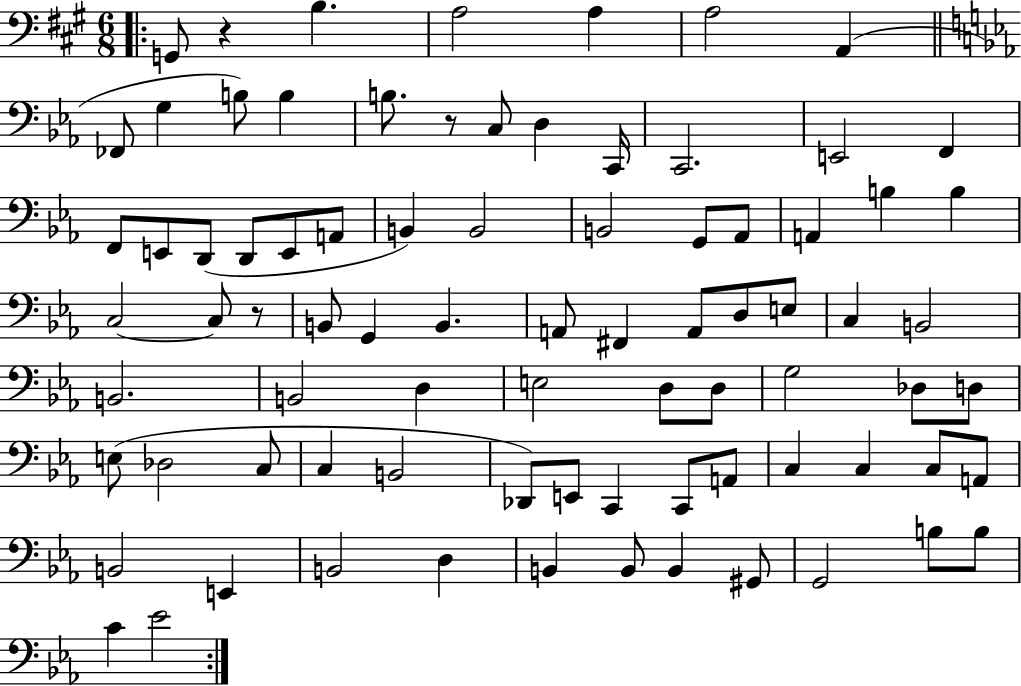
G2/e R/q B3/q. A3/h A3/q A3/h A2/q Fb2/e G3/q B3/e B3/q B3/e. R/e C3/e D3/q C2/s C2/h. E2/h F2/q F2/e E2/e D2/e D2/e E2/e A2/e B2/q B2/h B2/h G2/e Ab2/e A2/q B3/q B3/q C3/h C3/e R/e B2/e G2/q B2/q. A2/e F#2/q A2/e D3/e E3/e C3/q B2/h B2/h. B2/h D3/q E3/h D3/e D3/e G3/h Db3/e D3/e E3/e Db3/h C3/e C3/q B2/h Db2/e E2/e C2/q C2/e A2/e C3/q C3/q C3/e A2/e B2/h E2/q B2/h D3/q B2/q B2/e B2/q G#2/e G2/h B3/e B3/e C4/q Eb4/h